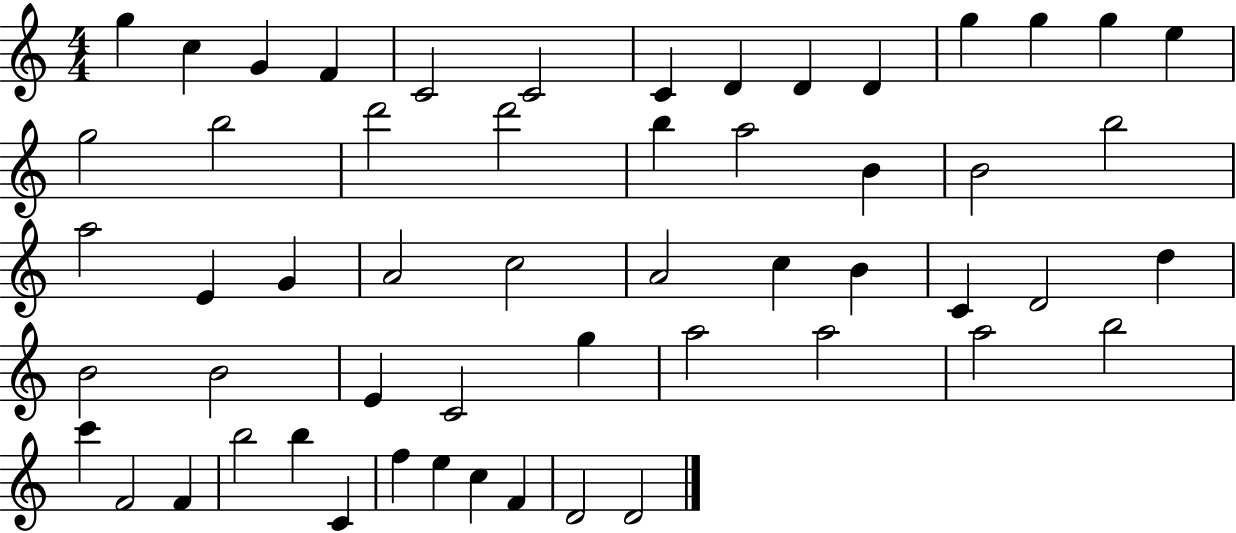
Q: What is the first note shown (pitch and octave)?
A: G5